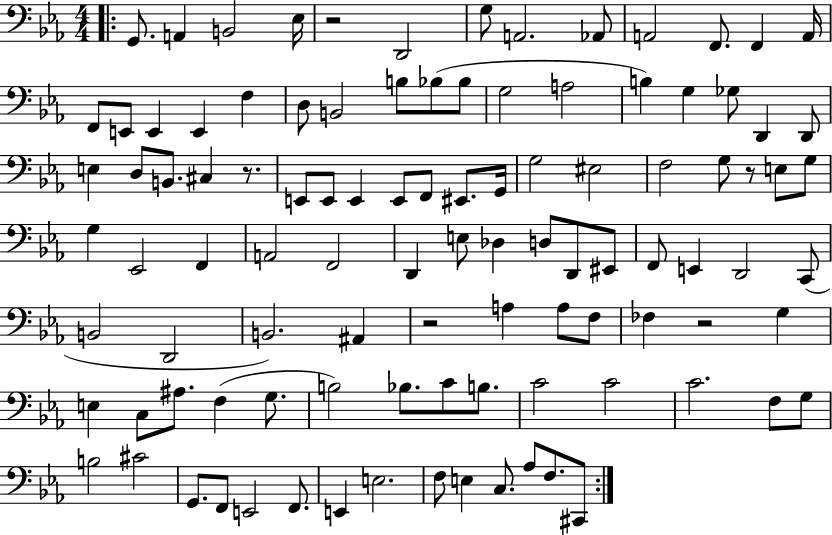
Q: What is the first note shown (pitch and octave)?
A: G2